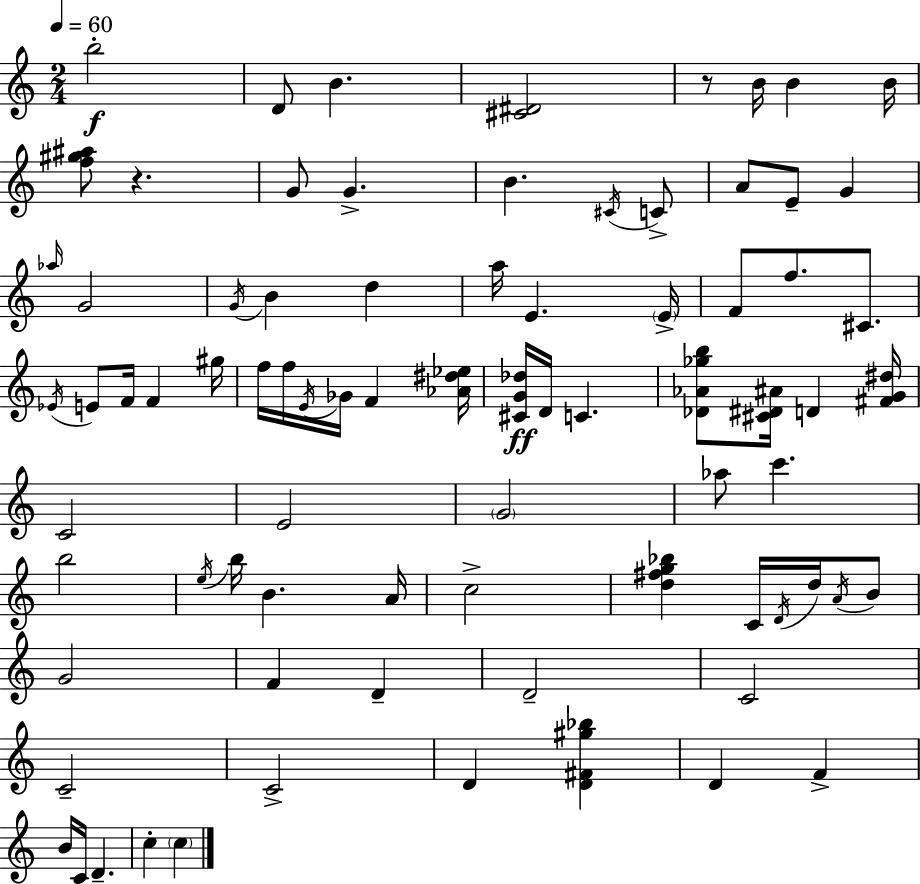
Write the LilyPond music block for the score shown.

{
  \clef treble
  \numericTimeSignature
  \time 2/4
  \key a \minor
  \tempo 4 = 60
  b''2-.\f | d'8 b'4. | <cis' dis'>2 | r8 b'16 b'4 b'16 | \break <f'' gis'' ais''>8 r4. | g'8 g'4.-> | b'4. \acciaccatura { cis'16 } c'8-> | a'8 e'8-- g'4 | \break \grace { aes''16 } g'2 | \acciaccatura { g'16 } b'4 d''4 | a''16 e'4. \parenthesize e'16-> | f'8 f''8. cis'8. | \break \acciaccatura { ees'16 } e'8 f'16 f'4 gis''16 | f''16 f''16 \acciaccatura { e'16 } ges'16 f'4 <aes' dis'' ees''>16 | <cis' g' des''>16\ff d'16 c'4. | <des' aes' ges'' b''>8 <cis' dis' ais'>16 d'4 <fis' g' dis''>16 | \break c'2 | e'2 | \parenthesize g'2 | aes''8 c'''4. | \break b''2 | \acciaccatura { e''16 } b''16 b'4. a'16 | c''2-> | <d'' fis'' g'' bes''>4 c'16 \acciaccatura { d'16 } d''16 \acciaccatura { a'16 } b'8 | \break g'2 | f'4 d'4-- | d'2-- | c'2 | \break c'2-- | c'2-> | d'4 <d' fis' gis'' bes''>4 | d'4 f'4-> | \break b'16 c'16 d'4.-- | c''4-. \parenthesize c''4 | \bar "|."
}